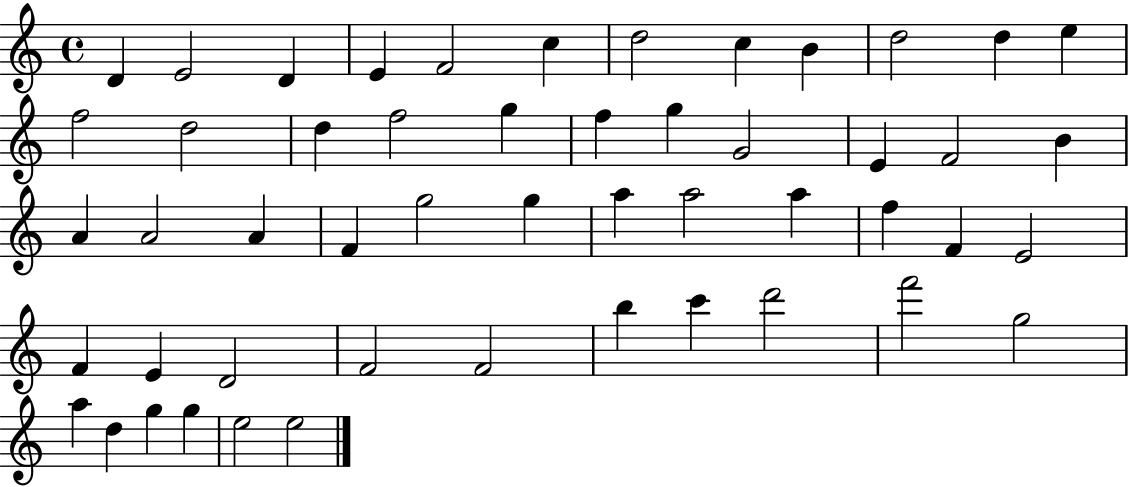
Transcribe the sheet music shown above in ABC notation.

X:1
T:
M:C
L:1/8
K:C
D2 E4 D2 | E2 F4 c2 | d4 c2 B2 | d4 d2 e2 |
f4 d4 | d2 f4 g2 | f2 g2 G4 | E2 F4 B2 |
A2 A4 A2 | F2 g4 g2 | a2 a4 a2 | f2 F2 E4 |
F2 E2 D4 | F4 F4 | b2 c'2 d'4 | f'4 g4 |
a2 d2 g2 g2 | e4 e4 |]